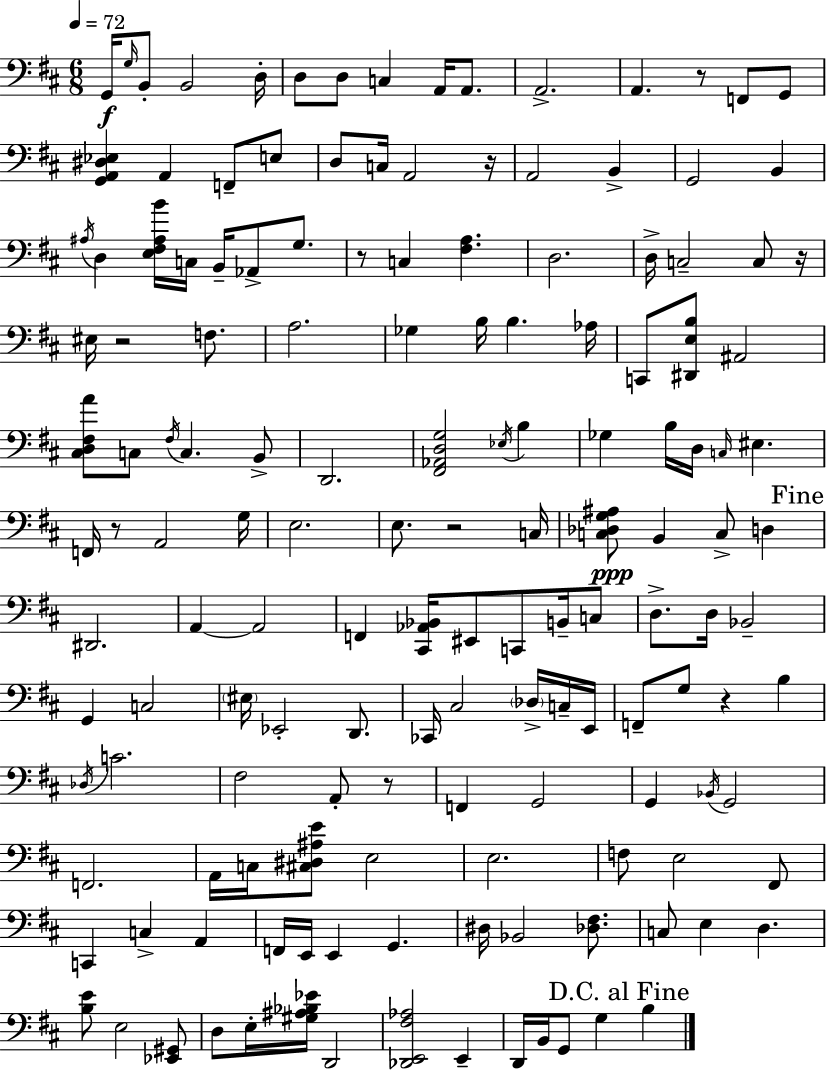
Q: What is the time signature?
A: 6/8